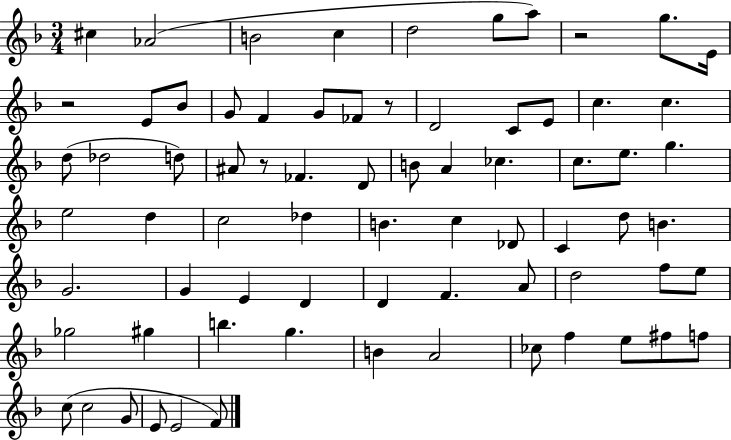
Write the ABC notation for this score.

X:1
T:
M:3/4
L:1/8
K:F
^c2 (_A4 | =B4 c2 | d4 g a) | z4 g3/2 E/2 |
z4 E B | G F2 G _F z | D4 C E | c3 c3 |
(d _d4 =d) | ^A z _F3 D | =B A2 _c3 | c3/2 e3/2 g3 |
e4 d2 | c4 _d2 | =B3 c2 _D | C2 d =B3 |
G6 | G2 E2 D2 | D2 F3 A | d4 f e |
_g4 ^g2 | =b3 g3 | =B2 A4 | _c f2 e ^f =f |
(c c4 G | E E4 F) |]